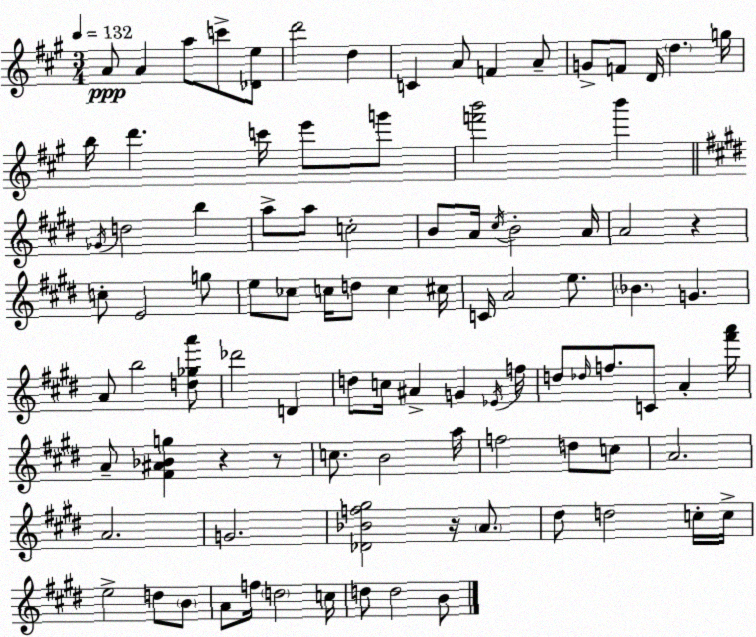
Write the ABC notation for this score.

X:1
T:
M:3/4
L:1/8
Q:1/4=132
K:A
!ppp!A A2 a !accent!=c' [_De] | d'4 d2 | =C2 A =F2 !tenuto!A | !accent!=G =F D/2 d3 =g/2 |
b/2 d'3 =c'/2 e' =g' | [=f'b']4 b'2 ||
K:E
{/_G/2} =d4 b2 | !accent!a a .=c4 | B A/2 {/c/2} .B4 A/2 | A4 z2 |
.=c E4 =g | e _c =c/2 =d =c2 ^c/2 | =C/2 A4 e3/2 | _B3 =G3 |
A b4 [=d_ga'] | _d'4 =D2 | =d =c/2 !accent!^A2 =G2 {/_E/2} =f/2 | =d {_d/2} =f3/2 =C .A2 [^f'a']/2 |
!tenuto!A [F^A_B=g]2 z2 z | =c3/2 B4 a/2 | =f4 =d =c | A6 |
A6 | =G6 | [_D_B=fg]4 z/2 A3/2 | d =d4 .=c/2 !accent!=c/2 |
!accent!e4 =d B | A =f/2 =d4 =c/2 | =d =d4 B |]